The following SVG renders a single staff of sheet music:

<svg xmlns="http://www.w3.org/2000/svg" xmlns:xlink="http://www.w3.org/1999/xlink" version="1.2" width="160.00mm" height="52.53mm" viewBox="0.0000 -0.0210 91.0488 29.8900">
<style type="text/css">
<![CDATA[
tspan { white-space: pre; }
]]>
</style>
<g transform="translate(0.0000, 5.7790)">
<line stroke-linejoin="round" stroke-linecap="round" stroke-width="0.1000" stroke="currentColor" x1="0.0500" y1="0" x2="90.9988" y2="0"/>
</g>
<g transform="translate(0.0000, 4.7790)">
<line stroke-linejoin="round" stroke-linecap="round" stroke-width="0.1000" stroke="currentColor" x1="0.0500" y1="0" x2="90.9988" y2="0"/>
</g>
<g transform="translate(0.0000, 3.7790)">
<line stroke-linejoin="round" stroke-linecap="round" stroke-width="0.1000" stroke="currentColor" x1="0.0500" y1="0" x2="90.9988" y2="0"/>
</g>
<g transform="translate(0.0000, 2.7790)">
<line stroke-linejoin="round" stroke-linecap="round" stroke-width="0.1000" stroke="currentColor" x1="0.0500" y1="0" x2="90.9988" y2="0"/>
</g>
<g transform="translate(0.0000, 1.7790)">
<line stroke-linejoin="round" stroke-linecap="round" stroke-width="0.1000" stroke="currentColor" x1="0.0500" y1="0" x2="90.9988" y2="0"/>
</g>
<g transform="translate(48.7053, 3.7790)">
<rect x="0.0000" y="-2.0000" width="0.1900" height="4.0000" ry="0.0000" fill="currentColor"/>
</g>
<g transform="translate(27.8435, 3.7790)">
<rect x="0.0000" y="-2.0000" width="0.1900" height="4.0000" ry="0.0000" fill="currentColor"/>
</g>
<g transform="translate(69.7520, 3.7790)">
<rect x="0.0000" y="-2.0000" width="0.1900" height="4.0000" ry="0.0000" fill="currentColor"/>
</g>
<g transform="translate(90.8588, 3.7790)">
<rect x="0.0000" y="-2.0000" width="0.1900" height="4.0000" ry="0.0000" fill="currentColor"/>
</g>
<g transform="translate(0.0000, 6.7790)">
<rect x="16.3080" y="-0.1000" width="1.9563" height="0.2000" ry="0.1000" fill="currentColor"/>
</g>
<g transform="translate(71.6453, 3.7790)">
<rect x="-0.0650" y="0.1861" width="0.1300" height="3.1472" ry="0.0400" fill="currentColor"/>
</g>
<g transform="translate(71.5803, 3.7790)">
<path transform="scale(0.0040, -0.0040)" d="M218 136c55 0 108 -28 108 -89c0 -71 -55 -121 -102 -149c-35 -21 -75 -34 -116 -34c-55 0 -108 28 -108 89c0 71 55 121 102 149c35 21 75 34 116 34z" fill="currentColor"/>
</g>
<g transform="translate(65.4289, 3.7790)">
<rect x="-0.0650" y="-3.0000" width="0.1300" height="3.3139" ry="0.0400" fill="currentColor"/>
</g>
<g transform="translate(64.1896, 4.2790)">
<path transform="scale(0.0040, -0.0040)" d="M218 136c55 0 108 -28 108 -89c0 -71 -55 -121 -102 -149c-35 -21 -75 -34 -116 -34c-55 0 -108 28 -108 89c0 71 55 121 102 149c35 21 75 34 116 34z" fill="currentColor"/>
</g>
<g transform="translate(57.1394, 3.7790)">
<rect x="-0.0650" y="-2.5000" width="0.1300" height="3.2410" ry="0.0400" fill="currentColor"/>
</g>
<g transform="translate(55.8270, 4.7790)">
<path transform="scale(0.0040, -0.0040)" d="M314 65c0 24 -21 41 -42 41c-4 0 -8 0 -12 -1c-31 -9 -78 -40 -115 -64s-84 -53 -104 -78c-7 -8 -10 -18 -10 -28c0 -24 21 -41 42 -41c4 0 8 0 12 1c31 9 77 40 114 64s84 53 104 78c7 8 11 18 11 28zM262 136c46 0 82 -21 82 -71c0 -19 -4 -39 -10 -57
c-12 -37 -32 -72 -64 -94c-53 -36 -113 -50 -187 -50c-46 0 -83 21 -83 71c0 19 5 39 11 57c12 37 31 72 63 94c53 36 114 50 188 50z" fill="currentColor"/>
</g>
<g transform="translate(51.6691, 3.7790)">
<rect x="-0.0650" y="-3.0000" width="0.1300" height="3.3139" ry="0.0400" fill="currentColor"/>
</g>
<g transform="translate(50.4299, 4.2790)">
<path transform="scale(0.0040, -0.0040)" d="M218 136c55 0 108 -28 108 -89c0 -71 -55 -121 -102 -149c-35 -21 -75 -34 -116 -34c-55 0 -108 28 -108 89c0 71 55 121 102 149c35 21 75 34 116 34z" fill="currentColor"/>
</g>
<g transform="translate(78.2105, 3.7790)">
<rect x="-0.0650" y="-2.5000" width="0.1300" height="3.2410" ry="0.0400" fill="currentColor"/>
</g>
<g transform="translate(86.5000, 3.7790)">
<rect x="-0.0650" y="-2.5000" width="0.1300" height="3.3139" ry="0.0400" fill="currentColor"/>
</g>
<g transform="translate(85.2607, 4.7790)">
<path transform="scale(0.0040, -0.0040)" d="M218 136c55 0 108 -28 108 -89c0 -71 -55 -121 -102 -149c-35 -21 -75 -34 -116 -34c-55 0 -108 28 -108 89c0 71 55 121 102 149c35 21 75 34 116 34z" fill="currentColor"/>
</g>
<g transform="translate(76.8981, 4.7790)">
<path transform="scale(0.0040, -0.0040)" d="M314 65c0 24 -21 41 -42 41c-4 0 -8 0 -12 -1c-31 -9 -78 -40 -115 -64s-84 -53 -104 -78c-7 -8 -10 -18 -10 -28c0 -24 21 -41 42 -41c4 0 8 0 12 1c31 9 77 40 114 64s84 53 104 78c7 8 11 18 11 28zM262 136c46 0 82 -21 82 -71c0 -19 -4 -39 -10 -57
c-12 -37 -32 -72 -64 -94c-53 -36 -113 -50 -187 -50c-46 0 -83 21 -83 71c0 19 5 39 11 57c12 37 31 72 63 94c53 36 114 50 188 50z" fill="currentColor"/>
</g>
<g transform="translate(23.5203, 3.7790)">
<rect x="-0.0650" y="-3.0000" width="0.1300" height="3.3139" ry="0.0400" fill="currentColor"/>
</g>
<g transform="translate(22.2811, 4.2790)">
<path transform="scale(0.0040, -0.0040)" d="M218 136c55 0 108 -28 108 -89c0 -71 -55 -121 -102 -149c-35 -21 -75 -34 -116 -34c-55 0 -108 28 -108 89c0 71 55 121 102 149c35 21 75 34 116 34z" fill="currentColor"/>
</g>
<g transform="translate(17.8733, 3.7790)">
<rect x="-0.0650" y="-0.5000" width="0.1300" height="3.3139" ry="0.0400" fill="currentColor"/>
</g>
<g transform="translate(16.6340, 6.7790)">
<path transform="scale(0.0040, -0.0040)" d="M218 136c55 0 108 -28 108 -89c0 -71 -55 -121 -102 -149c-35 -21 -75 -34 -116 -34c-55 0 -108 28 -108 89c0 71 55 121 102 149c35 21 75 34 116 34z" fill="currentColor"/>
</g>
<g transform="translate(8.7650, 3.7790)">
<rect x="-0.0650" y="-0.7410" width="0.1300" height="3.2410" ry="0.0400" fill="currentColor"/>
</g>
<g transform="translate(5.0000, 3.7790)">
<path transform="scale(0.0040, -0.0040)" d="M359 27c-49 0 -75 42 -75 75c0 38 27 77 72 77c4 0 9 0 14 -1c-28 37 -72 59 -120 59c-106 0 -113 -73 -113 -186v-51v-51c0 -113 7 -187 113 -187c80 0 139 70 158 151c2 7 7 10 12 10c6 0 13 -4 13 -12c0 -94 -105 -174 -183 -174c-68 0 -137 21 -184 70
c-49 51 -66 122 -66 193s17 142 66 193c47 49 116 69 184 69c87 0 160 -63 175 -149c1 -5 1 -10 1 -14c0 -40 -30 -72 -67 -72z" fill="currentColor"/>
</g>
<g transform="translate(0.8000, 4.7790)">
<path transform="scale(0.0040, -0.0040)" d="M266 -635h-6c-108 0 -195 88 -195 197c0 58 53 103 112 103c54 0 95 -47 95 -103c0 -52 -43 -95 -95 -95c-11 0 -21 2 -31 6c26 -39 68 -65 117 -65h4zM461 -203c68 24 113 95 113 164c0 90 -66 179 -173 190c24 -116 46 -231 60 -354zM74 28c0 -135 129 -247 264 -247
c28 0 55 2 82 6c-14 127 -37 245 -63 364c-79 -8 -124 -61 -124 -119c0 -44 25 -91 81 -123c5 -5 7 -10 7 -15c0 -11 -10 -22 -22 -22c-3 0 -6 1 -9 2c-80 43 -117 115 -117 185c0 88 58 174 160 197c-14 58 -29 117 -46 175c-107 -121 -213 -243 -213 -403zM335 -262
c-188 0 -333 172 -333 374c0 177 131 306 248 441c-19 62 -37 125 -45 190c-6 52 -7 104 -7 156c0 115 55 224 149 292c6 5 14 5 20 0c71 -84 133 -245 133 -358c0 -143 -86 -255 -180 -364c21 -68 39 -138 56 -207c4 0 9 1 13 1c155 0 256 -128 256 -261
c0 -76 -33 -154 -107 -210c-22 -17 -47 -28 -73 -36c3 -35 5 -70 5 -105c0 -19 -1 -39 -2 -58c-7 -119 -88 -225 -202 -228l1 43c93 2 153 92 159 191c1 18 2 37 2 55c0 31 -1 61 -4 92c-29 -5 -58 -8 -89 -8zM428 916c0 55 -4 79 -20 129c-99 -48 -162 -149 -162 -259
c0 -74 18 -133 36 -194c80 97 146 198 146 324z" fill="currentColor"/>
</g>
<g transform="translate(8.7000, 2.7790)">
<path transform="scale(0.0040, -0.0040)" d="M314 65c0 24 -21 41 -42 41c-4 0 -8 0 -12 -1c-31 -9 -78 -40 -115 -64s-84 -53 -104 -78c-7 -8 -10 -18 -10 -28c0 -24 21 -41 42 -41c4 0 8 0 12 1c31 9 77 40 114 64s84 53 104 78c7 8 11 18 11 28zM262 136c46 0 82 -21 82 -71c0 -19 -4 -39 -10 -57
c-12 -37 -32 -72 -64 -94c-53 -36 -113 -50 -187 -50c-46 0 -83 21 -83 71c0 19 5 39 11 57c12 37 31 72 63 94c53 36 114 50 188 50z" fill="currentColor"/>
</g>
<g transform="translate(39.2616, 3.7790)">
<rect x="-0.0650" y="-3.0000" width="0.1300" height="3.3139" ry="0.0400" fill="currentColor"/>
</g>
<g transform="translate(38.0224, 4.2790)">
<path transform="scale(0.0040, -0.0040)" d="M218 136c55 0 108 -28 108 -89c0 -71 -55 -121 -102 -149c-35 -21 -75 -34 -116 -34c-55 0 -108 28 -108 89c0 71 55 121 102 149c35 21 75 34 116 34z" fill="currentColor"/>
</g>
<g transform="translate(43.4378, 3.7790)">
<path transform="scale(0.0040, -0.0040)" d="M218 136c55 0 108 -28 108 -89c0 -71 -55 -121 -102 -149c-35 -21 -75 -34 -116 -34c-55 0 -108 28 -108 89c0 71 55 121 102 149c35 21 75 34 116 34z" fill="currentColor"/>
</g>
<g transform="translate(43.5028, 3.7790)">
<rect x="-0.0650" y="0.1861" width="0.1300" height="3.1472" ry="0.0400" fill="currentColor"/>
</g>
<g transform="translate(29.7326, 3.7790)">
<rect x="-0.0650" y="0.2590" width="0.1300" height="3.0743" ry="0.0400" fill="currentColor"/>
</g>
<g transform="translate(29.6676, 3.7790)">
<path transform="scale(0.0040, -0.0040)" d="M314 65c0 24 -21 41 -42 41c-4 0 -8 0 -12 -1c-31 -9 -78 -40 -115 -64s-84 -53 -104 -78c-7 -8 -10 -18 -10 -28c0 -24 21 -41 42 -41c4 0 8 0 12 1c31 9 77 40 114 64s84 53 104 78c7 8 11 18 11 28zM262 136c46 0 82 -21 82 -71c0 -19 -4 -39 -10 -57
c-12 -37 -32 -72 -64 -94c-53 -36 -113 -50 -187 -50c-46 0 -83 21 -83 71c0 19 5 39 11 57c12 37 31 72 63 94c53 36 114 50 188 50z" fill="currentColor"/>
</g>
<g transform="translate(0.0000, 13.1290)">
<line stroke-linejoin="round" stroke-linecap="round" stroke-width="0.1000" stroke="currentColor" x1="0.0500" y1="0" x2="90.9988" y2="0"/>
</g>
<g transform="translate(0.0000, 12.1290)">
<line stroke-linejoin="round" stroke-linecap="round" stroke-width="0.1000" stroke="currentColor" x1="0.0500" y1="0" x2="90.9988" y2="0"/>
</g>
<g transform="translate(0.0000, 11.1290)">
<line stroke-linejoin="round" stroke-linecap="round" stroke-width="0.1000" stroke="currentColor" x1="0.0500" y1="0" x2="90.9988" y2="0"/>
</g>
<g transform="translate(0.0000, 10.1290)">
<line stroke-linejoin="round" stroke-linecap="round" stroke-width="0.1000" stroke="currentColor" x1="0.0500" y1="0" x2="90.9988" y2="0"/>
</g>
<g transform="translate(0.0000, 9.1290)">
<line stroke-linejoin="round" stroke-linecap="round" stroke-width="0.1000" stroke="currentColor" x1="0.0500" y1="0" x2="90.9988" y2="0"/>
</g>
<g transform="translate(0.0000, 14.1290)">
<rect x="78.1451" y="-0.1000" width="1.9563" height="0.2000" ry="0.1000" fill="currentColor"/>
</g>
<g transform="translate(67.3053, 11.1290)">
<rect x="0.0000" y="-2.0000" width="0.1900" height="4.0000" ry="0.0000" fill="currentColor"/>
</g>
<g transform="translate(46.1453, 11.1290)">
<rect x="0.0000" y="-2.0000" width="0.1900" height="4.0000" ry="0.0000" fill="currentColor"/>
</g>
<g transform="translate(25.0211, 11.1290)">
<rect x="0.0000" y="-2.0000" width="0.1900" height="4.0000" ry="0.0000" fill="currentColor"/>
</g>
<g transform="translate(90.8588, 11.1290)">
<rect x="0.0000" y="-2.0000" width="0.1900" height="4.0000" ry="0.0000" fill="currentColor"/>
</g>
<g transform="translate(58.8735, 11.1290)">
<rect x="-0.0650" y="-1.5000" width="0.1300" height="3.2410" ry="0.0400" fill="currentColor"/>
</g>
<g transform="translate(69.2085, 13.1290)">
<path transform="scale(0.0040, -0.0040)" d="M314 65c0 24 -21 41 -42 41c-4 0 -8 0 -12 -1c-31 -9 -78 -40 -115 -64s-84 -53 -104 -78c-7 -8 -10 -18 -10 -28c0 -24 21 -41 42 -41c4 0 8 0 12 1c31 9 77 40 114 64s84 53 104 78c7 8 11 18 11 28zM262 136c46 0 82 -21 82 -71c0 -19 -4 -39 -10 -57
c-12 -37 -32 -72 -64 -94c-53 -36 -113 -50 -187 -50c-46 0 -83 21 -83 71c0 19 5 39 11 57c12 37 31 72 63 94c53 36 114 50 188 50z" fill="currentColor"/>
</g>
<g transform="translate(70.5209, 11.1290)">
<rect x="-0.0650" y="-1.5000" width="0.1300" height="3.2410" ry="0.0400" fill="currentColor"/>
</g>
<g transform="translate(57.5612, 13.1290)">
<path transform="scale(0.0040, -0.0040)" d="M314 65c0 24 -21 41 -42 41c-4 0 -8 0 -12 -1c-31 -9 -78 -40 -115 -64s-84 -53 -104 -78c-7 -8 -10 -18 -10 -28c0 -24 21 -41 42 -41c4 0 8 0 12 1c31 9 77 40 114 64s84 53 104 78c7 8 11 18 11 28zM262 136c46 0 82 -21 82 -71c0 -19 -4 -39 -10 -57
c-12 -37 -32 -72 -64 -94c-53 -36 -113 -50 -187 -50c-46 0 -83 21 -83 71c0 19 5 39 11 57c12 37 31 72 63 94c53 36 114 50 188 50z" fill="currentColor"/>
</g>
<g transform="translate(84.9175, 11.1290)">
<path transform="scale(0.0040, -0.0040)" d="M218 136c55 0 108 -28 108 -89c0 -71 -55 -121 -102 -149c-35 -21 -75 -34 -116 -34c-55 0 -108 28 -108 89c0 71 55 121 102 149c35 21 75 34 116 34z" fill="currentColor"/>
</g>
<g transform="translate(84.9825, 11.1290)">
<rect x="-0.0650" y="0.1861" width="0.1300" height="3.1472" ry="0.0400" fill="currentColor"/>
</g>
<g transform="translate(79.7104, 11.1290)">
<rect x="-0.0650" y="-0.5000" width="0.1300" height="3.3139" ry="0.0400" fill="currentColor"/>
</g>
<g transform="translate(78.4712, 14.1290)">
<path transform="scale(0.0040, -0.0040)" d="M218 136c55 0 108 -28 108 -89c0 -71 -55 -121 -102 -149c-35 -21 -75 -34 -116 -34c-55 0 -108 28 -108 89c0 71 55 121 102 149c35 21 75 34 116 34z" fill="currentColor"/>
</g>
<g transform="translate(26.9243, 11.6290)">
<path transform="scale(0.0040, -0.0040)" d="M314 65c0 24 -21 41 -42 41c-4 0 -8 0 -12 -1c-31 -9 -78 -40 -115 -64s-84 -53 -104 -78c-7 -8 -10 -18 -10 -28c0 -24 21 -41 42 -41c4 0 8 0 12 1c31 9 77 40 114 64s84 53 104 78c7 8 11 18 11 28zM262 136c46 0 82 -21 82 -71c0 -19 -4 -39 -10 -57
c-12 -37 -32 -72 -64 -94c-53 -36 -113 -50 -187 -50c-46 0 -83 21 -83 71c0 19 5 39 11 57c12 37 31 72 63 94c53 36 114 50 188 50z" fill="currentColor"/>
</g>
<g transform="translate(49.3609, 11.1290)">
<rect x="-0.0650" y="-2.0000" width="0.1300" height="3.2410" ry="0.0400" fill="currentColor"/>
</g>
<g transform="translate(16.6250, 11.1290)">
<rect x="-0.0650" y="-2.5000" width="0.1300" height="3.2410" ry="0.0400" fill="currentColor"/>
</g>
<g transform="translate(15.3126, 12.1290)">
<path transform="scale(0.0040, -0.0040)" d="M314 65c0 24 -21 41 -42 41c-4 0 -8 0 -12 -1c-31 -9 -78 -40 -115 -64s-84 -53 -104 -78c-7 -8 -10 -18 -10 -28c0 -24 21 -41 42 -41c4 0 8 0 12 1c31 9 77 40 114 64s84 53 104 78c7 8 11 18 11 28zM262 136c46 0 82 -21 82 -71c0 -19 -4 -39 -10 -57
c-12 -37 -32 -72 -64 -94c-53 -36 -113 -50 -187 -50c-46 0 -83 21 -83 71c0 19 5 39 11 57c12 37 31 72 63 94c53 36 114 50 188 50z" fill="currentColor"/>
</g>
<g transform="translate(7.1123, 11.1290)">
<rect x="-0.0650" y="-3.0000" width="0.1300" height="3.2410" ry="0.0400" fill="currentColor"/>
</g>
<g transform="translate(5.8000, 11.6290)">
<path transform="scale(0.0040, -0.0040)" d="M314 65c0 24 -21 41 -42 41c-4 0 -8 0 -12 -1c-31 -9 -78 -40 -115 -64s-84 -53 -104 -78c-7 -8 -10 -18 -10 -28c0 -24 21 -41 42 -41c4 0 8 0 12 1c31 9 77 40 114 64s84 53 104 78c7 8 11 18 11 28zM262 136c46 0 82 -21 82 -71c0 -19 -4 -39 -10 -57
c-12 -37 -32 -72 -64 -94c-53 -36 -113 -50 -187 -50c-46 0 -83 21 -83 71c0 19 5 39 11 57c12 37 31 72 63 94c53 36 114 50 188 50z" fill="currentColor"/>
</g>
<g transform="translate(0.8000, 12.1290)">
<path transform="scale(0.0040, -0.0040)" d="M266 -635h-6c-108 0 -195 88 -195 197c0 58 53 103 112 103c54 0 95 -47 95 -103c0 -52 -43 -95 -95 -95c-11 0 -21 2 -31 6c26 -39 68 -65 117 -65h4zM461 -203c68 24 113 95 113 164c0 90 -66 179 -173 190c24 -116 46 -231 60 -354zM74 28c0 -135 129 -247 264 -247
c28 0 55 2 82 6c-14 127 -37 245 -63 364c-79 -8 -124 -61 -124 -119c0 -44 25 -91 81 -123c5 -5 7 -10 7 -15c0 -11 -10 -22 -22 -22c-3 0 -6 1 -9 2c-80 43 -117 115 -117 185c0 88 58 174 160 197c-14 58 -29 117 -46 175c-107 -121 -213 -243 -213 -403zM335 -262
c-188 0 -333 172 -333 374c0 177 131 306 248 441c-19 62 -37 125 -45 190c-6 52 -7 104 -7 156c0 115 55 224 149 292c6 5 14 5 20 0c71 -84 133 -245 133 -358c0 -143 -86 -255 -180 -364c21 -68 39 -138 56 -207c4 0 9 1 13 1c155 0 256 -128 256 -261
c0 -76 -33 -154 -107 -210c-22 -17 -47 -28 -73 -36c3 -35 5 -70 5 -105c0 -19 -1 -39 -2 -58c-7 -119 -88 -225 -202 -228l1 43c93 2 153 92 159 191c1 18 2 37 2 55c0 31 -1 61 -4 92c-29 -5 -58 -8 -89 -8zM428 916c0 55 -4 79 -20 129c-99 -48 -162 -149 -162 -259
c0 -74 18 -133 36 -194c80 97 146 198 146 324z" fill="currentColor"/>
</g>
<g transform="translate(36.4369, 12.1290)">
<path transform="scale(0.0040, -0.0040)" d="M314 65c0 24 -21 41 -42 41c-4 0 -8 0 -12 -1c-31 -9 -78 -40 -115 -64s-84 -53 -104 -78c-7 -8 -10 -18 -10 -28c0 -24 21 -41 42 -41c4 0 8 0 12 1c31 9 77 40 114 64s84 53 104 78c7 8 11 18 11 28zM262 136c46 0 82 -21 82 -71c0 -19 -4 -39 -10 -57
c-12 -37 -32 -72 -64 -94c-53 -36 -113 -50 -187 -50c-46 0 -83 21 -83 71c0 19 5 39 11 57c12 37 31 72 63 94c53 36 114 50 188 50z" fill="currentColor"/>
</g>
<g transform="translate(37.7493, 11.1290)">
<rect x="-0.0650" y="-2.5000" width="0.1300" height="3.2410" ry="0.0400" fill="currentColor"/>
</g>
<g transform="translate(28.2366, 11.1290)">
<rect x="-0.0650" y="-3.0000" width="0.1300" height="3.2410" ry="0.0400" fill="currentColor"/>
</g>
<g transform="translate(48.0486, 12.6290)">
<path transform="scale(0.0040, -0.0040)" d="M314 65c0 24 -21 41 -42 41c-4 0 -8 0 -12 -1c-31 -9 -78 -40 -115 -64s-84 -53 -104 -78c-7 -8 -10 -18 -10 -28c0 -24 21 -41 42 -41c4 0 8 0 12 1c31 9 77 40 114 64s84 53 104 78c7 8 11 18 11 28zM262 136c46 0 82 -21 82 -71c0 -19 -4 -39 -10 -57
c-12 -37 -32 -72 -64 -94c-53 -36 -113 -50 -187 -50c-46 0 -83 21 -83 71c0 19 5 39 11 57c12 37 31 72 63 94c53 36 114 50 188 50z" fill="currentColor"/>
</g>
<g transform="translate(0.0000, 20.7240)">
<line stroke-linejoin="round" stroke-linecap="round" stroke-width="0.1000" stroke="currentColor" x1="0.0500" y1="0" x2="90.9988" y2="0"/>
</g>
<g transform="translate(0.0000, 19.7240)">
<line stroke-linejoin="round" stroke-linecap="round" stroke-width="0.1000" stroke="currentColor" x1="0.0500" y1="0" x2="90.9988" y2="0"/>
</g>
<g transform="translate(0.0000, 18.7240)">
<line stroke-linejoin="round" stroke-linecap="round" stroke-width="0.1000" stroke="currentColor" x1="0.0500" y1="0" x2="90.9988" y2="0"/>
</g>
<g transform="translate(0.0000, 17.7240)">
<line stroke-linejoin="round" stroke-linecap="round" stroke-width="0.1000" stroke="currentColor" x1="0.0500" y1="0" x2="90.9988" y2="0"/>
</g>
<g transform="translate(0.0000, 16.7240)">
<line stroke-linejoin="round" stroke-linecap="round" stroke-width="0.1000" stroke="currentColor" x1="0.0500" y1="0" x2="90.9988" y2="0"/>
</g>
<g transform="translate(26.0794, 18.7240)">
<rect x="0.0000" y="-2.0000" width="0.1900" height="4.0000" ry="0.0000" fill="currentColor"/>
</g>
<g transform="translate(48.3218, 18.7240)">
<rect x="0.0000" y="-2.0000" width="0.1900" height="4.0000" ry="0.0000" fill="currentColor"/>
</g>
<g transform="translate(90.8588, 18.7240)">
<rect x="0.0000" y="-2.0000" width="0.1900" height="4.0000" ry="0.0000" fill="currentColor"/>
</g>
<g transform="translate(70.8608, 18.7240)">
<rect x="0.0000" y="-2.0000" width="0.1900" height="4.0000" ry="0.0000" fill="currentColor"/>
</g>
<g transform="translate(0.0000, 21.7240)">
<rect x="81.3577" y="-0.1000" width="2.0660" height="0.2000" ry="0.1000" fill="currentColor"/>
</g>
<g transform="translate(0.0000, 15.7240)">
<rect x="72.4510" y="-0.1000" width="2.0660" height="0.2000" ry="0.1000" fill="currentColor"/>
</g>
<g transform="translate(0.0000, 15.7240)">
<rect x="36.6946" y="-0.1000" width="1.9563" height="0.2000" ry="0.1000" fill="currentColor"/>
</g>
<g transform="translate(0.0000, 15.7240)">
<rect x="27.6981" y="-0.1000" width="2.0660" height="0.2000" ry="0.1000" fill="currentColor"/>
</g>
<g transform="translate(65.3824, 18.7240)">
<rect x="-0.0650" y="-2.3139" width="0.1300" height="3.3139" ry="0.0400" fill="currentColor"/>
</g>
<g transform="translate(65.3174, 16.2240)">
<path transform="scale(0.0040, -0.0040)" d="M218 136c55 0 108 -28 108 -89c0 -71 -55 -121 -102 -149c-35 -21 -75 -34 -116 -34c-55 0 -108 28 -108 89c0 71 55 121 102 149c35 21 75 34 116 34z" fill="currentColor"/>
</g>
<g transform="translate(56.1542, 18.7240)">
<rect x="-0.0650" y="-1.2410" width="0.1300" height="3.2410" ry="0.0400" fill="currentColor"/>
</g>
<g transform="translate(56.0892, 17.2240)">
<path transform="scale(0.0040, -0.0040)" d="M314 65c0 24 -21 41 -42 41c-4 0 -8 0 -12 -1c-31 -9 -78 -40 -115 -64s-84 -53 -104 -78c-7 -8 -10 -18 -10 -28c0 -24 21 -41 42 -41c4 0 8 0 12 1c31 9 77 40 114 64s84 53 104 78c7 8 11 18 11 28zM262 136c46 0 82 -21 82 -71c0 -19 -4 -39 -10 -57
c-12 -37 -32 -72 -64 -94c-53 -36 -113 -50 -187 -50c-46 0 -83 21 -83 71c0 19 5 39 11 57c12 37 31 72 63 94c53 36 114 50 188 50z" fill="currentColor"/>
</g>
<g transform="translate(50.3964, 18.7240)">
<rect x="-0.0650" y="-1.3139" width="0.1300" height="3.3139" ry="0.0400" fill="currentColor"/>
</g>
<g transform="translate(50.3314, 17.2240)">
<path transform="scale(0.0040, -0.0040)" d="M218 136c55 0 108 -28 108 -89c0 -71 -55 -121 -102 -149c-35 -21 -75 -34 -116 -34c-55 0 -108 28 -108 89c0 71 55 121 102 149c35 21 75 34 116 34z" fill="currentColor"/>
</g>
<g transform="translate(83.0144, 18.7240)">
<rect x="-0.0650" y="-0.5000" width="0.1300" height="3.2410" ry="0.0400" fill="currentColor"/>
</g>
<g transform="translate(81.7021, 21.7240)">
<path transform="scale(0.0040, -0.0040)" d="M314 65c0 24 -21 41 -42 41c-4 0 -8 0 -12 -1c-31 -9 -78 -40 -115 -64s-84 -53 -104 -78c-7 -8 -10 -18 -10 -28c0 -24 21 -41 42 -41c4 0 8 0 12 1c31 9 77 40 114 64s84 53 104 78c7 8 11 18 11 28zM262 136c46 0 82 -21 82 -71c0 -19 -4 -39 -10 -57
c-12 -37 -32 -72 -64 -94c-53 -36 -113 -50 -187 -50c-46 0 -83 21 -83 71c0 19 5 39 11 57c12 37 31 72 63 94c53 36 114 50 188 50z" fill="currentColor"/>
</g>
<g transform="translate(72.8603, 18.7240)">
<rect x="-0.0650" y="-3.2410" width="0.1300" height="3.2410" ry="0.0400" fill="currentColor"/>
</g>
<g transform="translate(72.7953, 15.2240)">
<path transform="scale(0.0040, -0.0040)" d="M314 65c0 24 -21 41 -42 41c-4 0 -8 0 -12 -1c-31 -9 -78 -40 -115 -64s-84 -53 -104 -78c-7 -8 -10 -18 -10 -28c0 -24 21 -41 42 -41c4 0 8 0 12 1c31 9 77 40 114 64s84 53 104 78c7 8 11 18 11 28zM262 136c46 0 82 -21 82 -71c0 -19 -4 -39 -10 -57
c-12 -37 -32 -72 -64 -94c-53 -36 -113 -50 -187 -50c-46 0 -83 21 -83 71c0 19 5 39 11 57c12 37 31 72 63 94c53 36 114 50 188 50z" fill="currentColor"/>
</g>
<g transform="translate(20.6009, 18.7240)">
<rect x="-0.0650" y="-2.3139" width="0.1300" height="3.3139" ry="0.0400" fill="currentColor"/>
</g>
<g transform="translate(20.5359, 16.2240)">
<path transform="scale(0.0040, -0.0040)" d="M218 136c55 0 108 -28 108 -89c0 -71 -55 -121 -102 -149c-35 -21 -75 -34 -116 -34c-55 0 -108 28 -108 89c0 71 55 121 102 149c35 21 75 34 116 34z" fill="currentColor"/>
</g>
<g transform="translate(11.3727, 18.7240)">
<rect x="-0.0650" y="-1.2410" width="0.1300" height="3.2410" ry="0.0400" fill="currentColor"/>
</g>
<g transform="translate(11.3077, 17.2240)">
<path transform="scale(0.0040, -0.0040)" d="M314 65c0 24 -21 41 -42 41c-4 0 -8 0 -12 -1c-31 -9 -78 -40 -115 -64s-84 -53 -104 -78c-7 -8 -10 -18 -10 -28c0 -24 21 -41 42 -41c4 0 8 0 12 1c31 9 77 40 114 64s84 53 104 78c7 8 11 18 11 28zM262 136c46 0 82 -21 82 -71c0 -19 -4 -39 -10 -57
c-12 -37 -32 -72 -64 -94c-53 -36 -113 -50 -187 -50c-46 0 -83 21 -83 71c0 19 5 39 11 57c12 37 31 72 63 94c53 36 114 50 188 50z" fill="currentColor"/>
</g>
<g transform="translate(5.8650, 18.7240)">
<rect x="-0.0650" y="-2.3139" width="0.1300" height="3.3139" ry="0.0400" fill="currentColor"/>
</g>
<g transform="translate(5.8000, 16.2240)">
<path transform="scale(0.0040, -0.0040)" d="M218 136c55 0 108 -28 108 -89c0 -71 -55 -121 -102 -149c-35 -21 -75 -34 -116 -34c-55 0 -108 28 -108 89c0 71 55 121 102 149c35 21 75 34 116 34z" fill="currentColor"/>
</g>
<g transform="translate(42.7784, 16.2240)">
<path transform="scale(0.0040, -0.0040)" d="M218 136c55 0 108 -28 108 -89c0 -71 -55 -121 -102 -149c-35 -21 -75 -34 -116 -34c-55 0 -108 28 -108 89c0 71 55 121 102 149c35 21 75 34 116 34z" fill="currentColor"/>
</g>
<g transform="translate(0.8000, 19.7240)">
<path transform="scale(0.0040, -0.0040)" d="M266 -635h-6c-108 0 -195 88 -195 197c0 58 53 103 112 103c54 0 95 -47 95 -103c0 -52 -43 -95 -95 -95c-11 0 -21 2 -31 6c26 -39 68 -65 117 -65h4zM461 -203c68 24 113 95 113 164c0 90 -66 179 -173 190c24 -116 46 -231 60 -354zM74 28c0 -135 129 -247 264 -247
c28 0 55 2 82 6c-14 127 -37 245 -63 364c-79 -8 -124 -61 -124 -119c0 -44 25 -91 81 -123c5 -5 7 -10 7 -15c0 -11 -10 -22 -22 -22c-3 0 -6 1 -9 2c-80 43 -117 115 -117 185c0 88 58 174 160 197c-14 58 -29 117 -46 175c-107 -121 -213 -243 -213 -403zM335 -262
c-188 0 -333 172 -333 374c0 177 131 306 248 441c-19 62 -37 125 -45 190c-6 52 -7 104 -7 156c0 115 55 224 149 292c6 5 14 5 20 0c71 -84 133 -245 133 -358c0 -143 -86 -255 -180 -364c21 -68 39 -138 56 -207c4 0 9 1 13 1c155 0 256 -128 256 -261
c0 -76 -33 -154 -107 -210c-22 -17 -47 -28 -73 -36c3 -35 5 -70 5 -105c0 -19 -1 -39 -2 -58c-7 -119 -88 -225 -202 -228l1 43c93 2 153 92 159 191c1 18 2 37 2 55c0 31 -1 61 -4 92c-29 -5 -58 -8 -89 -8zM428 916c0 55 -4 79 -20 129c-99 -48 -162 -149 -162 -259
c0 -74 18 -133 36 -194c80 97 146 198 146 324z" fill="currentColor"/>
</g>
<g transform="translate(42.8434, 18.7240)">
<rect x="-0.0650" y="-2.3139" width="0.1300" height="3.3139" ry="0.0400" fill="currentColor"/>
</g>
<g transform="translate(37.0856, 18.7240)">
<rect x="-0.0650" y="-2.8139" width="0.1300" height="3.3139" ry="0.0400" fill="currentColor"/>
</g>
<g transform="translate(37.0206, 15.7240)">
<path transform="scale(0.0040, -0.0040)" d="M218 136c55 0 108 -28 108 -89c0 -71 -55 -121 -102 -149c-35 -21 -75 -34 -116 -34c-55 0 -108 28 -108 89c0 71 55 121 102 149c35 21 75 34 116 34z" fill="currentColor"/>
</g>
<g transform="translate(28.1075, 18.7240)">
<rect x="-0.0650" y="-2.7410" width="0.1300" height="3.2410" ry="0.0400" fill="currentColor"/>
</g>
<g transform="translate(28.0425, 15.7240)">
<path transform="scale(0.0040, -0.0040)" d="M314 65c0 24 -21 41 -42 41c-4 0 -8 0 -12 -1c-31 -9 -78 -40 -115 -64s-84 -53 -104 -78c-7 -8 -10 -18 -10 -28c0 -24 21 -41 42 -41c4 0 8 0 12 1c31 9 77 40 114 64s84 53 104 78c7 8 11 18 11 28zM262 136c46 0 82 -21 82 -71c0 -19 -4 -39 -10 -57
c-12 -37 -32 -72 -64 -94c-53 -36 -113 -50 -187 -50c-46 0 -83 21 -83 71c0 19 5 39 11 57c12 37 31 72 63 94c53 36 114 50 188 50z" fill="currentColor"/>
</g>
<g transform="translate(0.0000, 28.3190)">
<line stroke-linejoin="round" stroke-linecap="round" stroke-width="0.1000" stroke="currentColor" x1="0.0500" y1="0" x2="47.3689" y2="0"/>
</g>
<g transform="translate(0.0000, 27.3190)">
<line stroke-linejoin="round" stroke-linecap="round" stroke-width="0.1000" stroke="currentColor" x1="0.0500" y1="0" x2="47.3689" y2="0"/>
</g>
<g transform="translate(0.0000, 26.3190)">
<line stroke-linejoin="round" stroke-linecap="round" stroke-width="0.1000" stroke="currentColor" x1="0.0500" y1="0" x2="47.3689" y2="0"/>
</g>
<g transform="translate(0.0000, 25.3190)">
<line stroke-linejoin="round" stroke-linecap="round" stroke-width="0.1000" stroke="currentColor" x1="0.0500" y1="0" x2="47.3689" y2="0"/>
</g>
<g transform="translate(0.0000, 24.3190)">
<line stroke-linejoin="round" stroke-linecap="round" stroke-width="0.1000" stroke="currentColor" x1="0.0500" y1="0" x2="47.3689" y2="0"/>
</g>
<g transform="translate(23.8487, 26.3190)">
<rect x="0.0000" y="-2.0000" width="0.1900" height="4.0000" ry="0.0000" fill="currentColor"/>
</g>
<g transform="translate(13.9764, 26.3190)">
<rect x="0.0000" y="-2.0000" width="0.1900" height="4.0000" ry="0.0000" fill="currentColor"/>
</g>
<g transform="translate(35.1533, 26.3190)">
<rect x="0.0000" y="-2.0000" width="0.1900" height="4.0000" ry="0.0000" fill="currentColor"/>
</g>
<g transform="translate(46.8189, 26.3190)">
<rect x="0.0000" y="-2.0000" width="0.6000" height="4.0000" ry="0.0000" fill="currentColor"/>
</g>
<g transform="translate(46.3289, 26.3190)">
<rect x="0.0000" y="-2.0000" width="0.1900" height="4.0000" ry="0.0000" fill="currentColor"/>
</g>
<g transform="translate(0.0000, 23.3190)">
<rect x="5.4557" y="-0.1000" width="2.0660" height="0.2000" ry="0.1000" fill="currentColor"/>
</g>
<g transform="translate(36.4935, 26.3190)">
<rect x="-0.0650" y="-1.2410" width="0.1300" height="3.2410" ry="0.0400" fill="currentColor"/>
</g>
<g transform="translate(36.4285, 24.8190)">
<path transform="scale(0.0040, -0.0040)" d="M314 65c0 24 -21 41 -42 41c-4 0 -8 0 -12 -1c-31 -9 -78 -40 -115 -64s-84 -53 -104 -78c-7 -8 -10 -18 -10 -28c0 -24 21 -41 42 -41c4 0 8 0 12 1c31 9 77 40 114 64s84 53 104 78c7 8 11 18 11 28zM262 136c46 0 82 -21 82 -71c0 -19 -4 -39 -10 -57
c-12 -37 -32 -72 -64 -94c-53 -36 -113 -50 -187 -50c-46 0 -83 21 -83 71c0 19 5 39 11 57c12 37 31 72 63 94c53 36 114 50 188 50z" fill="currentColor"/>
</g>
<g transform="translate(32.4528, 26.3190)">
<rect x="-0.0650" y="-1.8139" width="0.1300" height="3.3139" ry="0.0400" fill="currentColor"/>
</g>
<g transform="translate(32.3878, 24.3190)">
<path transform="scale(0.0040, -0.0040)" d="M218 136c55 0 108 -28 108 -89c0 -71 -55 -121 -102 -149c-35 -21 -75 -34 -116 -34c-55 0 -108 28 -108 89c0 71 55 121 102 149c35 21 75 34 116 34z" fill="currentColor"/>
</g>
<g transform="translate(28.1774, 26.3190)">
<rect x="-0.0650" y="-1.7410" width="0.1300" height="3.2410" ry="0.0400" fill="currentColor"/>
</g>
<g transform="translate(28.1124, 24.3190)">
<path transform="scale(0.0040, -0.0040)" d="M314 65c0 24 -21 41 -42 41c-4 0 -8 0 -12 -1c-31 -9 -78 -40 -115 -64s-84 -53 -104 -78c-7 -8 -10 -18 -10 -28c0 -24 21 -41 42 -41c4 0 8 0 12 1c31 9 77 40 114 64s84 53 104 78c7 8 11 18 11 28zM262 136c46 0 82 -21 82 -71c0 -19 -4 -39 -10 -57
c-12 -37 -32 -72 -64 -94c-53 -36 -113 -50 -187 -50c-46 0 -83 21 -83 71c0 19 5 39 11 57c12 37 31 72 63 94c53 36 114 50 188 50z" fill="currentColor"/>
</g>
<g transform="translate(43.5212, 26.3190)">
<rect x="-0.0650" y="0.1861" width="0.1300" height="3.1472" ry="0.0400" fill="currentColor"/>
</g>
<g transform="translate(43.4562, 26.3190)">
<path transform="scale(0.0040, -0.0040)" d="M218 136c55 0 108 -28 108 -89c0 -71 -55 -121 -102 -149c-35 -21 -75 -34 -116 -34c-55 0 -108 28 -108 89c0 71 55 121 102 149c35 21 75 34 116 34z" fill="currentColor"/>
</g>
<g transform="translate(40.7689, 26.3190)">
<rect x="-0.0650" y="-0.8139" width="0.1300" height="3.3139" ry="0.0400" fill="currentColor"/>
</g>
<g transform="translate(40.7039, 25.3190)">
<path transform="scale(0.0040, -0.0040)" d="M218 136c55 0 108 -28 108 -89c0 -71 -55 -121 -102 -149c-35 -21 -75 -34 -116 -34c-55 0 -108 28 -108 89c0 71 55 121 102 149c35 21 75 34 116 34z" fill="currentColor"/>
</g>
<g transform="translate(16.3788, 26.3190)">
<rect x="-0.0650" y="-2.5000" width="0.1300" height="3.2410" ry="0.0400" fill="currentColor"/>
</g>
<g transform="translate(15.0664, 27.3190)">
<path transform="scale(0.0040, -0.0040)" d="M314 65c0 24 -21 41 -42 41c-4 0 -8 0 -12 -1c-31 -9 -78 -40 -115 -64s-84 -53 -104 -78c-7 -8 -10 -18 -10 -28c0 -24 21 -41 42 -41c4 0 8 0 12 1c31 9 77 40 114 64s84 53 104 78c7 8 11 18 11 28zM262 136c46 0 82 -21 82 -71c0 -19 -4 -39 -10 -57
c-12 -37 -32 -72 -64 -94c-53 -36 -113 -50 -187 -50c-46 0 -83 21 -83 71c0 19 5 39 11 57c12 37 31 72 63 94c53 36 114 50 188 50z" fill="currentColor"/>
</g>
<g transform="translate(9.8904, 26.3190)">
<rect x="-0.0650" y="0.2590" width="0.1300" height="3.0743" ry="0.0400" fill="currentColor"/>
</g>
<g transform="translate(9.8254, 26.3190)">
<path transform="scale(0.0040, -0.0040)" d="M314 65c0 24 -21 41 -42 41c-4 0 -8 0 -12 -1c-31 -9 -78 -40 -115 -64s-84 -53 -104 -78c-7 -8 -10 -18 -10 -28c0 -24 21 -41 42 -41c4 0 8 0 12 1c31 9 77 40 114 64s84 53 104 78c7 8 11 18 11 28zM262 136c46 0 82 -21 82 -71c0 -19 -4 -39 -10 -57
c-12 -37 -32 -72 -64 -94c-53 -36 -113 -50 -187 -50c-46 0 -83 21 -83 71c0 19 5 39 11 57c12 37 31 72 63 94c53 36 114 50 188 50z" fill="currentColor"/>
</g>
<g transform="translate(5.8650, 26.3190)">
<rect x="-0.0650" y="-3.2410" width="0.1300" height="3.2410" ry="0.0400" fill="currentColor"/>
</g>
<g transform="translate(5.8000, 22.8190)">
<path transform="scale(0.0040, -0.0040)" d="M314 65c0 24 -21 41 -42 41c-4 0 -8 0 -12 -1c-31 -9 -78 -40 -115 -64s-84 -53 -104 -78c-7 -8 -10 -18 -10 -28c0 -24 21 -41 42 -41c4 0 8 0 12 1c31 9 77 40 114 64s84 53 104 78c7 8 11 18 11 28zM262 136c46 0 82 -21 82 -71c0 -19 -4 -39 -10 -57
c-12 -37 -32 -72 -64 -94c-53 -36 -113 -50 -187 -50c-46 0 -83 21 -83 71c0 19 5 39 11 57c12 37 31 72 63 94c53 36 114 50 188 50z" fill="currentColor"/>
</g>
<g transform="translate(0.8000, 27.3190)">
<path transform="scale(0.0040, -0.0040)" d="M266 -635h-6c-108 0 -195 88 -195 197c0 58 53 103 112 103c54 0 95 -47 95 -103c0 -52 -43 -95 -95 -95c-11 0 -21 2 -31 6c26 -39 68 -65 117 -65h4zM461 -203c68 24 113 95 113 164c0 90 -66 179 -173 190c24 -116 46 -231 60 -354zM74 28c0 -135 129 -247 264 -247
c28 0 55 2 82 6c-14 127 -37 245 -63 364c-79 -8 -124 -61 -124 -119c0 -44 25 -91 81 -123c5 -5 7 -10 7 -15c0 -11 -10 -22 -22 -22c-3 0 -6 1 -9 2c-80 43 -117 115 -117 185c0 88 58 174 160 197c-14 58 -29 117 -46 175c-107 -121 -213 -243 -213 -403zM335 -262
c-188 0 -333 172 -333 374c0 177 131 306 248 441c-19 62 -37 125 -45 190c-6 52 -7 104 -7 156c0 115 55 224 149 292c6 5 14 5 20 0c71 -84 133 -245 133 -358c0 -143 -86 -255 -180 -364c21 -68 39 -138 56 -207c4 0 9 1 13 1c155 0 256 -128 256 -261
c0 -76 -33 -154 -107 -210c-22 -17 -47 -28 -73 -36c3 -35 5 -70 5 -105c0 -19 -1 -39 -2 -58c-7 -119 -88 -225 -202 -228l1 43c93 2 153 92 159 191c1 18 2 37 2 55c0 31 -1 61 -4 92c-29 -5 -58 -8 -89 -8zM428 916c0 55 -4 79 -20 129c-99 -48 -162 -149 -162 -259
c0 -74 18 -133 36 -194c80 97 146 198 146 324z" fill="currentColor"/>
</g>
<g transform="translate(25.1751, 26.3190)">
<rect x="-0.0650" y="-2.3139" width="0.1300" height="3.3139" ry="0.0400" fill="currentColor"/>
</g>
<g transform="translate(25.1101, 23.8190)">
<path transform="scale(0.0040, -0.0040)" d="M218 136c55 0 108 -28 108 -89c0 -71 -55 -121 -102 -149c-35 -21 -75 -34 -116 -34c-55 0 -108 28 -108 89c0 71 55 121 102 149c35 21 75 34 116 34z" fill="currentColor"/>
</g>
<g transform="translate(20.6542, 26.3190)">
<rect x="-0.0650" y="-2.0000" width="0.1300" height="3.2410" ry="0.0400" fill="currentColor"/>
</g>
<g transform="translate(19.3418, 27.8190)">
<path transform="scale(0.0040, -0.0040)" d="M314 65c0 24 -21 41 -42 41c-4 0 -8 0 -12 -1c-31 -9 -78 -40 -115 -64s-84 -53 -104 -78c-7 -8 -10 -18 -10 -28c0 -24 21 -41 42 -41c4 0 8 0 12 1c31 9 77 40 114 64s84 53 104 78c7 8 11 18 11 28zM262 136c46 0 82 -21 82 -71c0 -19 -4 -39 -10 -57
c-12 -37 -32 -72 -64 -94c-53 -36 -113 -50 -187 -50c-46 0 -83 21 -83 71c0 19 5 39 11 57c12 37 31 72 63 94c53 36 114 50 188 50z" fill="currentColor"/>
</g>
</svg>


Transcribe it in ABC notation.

X:1
T:
M:C
L:1/8
K:C
d4 C2 A2 | B4 A2 B2 | A2 G4 A2 | B2 G4 G2 |
A4 G4 | A4 G4 | F4 E4 | E4 C2 B2 |
g2 e4 g2 | a4 a2 g2 | e2 e4 g2 | b4 C4 |
b4 B4 | G4 F4 | g2 f4 f2 | e4 d2 B2 |]